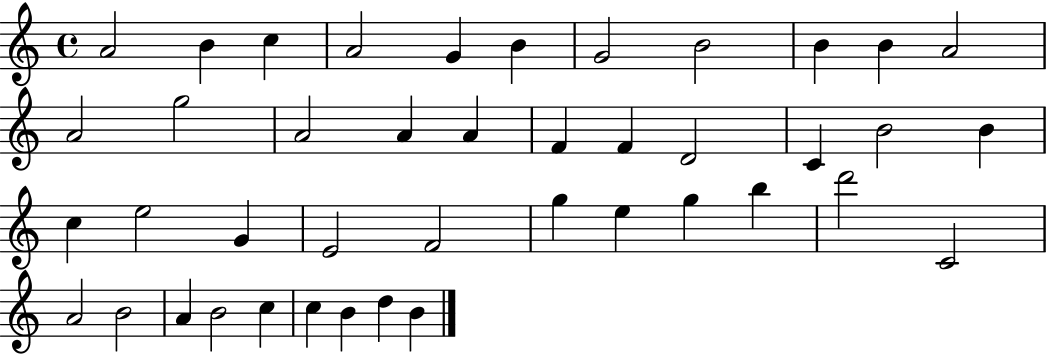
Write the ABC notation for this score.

X:1
T:
M:C
L:1/8
K:C
A4 B2 c2 | A4 G2 B2 | G4 B4 | B2 B2 A4 |
A4 g4 | A4 A2 A2 | F2 F2 D4 | C2 B4 B2 |
c2 e4 G2 | E4 F4 | g2 e2 g2 b2 | d'4 C4 |
A4 B4 | A2 B4 c2 | c2 B2 d2 B2 |]